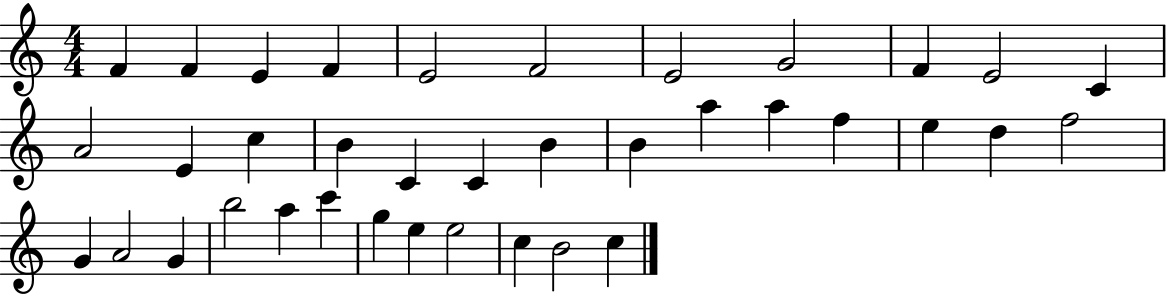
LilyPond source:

{
  \clef treble
  \numericTimeSignature
  \time 4/4
  \key c \major
  f'4 f'4 e'4 f'4 | e'2 f'2 | e'2 g'2 | f'4 e'2 c'4 | \break a'2 e'4 c''4 | b'4 c'4 c'4 b'4 | b'4 a''4 a''4 f''4 | e''4 d''4 f''2 | \break g'4 a'2 g'4 | b''2 a''4 c'''4 | g''4 e''4 e''2 | c''4 b'2 c''4 | \break \bar "|."
}